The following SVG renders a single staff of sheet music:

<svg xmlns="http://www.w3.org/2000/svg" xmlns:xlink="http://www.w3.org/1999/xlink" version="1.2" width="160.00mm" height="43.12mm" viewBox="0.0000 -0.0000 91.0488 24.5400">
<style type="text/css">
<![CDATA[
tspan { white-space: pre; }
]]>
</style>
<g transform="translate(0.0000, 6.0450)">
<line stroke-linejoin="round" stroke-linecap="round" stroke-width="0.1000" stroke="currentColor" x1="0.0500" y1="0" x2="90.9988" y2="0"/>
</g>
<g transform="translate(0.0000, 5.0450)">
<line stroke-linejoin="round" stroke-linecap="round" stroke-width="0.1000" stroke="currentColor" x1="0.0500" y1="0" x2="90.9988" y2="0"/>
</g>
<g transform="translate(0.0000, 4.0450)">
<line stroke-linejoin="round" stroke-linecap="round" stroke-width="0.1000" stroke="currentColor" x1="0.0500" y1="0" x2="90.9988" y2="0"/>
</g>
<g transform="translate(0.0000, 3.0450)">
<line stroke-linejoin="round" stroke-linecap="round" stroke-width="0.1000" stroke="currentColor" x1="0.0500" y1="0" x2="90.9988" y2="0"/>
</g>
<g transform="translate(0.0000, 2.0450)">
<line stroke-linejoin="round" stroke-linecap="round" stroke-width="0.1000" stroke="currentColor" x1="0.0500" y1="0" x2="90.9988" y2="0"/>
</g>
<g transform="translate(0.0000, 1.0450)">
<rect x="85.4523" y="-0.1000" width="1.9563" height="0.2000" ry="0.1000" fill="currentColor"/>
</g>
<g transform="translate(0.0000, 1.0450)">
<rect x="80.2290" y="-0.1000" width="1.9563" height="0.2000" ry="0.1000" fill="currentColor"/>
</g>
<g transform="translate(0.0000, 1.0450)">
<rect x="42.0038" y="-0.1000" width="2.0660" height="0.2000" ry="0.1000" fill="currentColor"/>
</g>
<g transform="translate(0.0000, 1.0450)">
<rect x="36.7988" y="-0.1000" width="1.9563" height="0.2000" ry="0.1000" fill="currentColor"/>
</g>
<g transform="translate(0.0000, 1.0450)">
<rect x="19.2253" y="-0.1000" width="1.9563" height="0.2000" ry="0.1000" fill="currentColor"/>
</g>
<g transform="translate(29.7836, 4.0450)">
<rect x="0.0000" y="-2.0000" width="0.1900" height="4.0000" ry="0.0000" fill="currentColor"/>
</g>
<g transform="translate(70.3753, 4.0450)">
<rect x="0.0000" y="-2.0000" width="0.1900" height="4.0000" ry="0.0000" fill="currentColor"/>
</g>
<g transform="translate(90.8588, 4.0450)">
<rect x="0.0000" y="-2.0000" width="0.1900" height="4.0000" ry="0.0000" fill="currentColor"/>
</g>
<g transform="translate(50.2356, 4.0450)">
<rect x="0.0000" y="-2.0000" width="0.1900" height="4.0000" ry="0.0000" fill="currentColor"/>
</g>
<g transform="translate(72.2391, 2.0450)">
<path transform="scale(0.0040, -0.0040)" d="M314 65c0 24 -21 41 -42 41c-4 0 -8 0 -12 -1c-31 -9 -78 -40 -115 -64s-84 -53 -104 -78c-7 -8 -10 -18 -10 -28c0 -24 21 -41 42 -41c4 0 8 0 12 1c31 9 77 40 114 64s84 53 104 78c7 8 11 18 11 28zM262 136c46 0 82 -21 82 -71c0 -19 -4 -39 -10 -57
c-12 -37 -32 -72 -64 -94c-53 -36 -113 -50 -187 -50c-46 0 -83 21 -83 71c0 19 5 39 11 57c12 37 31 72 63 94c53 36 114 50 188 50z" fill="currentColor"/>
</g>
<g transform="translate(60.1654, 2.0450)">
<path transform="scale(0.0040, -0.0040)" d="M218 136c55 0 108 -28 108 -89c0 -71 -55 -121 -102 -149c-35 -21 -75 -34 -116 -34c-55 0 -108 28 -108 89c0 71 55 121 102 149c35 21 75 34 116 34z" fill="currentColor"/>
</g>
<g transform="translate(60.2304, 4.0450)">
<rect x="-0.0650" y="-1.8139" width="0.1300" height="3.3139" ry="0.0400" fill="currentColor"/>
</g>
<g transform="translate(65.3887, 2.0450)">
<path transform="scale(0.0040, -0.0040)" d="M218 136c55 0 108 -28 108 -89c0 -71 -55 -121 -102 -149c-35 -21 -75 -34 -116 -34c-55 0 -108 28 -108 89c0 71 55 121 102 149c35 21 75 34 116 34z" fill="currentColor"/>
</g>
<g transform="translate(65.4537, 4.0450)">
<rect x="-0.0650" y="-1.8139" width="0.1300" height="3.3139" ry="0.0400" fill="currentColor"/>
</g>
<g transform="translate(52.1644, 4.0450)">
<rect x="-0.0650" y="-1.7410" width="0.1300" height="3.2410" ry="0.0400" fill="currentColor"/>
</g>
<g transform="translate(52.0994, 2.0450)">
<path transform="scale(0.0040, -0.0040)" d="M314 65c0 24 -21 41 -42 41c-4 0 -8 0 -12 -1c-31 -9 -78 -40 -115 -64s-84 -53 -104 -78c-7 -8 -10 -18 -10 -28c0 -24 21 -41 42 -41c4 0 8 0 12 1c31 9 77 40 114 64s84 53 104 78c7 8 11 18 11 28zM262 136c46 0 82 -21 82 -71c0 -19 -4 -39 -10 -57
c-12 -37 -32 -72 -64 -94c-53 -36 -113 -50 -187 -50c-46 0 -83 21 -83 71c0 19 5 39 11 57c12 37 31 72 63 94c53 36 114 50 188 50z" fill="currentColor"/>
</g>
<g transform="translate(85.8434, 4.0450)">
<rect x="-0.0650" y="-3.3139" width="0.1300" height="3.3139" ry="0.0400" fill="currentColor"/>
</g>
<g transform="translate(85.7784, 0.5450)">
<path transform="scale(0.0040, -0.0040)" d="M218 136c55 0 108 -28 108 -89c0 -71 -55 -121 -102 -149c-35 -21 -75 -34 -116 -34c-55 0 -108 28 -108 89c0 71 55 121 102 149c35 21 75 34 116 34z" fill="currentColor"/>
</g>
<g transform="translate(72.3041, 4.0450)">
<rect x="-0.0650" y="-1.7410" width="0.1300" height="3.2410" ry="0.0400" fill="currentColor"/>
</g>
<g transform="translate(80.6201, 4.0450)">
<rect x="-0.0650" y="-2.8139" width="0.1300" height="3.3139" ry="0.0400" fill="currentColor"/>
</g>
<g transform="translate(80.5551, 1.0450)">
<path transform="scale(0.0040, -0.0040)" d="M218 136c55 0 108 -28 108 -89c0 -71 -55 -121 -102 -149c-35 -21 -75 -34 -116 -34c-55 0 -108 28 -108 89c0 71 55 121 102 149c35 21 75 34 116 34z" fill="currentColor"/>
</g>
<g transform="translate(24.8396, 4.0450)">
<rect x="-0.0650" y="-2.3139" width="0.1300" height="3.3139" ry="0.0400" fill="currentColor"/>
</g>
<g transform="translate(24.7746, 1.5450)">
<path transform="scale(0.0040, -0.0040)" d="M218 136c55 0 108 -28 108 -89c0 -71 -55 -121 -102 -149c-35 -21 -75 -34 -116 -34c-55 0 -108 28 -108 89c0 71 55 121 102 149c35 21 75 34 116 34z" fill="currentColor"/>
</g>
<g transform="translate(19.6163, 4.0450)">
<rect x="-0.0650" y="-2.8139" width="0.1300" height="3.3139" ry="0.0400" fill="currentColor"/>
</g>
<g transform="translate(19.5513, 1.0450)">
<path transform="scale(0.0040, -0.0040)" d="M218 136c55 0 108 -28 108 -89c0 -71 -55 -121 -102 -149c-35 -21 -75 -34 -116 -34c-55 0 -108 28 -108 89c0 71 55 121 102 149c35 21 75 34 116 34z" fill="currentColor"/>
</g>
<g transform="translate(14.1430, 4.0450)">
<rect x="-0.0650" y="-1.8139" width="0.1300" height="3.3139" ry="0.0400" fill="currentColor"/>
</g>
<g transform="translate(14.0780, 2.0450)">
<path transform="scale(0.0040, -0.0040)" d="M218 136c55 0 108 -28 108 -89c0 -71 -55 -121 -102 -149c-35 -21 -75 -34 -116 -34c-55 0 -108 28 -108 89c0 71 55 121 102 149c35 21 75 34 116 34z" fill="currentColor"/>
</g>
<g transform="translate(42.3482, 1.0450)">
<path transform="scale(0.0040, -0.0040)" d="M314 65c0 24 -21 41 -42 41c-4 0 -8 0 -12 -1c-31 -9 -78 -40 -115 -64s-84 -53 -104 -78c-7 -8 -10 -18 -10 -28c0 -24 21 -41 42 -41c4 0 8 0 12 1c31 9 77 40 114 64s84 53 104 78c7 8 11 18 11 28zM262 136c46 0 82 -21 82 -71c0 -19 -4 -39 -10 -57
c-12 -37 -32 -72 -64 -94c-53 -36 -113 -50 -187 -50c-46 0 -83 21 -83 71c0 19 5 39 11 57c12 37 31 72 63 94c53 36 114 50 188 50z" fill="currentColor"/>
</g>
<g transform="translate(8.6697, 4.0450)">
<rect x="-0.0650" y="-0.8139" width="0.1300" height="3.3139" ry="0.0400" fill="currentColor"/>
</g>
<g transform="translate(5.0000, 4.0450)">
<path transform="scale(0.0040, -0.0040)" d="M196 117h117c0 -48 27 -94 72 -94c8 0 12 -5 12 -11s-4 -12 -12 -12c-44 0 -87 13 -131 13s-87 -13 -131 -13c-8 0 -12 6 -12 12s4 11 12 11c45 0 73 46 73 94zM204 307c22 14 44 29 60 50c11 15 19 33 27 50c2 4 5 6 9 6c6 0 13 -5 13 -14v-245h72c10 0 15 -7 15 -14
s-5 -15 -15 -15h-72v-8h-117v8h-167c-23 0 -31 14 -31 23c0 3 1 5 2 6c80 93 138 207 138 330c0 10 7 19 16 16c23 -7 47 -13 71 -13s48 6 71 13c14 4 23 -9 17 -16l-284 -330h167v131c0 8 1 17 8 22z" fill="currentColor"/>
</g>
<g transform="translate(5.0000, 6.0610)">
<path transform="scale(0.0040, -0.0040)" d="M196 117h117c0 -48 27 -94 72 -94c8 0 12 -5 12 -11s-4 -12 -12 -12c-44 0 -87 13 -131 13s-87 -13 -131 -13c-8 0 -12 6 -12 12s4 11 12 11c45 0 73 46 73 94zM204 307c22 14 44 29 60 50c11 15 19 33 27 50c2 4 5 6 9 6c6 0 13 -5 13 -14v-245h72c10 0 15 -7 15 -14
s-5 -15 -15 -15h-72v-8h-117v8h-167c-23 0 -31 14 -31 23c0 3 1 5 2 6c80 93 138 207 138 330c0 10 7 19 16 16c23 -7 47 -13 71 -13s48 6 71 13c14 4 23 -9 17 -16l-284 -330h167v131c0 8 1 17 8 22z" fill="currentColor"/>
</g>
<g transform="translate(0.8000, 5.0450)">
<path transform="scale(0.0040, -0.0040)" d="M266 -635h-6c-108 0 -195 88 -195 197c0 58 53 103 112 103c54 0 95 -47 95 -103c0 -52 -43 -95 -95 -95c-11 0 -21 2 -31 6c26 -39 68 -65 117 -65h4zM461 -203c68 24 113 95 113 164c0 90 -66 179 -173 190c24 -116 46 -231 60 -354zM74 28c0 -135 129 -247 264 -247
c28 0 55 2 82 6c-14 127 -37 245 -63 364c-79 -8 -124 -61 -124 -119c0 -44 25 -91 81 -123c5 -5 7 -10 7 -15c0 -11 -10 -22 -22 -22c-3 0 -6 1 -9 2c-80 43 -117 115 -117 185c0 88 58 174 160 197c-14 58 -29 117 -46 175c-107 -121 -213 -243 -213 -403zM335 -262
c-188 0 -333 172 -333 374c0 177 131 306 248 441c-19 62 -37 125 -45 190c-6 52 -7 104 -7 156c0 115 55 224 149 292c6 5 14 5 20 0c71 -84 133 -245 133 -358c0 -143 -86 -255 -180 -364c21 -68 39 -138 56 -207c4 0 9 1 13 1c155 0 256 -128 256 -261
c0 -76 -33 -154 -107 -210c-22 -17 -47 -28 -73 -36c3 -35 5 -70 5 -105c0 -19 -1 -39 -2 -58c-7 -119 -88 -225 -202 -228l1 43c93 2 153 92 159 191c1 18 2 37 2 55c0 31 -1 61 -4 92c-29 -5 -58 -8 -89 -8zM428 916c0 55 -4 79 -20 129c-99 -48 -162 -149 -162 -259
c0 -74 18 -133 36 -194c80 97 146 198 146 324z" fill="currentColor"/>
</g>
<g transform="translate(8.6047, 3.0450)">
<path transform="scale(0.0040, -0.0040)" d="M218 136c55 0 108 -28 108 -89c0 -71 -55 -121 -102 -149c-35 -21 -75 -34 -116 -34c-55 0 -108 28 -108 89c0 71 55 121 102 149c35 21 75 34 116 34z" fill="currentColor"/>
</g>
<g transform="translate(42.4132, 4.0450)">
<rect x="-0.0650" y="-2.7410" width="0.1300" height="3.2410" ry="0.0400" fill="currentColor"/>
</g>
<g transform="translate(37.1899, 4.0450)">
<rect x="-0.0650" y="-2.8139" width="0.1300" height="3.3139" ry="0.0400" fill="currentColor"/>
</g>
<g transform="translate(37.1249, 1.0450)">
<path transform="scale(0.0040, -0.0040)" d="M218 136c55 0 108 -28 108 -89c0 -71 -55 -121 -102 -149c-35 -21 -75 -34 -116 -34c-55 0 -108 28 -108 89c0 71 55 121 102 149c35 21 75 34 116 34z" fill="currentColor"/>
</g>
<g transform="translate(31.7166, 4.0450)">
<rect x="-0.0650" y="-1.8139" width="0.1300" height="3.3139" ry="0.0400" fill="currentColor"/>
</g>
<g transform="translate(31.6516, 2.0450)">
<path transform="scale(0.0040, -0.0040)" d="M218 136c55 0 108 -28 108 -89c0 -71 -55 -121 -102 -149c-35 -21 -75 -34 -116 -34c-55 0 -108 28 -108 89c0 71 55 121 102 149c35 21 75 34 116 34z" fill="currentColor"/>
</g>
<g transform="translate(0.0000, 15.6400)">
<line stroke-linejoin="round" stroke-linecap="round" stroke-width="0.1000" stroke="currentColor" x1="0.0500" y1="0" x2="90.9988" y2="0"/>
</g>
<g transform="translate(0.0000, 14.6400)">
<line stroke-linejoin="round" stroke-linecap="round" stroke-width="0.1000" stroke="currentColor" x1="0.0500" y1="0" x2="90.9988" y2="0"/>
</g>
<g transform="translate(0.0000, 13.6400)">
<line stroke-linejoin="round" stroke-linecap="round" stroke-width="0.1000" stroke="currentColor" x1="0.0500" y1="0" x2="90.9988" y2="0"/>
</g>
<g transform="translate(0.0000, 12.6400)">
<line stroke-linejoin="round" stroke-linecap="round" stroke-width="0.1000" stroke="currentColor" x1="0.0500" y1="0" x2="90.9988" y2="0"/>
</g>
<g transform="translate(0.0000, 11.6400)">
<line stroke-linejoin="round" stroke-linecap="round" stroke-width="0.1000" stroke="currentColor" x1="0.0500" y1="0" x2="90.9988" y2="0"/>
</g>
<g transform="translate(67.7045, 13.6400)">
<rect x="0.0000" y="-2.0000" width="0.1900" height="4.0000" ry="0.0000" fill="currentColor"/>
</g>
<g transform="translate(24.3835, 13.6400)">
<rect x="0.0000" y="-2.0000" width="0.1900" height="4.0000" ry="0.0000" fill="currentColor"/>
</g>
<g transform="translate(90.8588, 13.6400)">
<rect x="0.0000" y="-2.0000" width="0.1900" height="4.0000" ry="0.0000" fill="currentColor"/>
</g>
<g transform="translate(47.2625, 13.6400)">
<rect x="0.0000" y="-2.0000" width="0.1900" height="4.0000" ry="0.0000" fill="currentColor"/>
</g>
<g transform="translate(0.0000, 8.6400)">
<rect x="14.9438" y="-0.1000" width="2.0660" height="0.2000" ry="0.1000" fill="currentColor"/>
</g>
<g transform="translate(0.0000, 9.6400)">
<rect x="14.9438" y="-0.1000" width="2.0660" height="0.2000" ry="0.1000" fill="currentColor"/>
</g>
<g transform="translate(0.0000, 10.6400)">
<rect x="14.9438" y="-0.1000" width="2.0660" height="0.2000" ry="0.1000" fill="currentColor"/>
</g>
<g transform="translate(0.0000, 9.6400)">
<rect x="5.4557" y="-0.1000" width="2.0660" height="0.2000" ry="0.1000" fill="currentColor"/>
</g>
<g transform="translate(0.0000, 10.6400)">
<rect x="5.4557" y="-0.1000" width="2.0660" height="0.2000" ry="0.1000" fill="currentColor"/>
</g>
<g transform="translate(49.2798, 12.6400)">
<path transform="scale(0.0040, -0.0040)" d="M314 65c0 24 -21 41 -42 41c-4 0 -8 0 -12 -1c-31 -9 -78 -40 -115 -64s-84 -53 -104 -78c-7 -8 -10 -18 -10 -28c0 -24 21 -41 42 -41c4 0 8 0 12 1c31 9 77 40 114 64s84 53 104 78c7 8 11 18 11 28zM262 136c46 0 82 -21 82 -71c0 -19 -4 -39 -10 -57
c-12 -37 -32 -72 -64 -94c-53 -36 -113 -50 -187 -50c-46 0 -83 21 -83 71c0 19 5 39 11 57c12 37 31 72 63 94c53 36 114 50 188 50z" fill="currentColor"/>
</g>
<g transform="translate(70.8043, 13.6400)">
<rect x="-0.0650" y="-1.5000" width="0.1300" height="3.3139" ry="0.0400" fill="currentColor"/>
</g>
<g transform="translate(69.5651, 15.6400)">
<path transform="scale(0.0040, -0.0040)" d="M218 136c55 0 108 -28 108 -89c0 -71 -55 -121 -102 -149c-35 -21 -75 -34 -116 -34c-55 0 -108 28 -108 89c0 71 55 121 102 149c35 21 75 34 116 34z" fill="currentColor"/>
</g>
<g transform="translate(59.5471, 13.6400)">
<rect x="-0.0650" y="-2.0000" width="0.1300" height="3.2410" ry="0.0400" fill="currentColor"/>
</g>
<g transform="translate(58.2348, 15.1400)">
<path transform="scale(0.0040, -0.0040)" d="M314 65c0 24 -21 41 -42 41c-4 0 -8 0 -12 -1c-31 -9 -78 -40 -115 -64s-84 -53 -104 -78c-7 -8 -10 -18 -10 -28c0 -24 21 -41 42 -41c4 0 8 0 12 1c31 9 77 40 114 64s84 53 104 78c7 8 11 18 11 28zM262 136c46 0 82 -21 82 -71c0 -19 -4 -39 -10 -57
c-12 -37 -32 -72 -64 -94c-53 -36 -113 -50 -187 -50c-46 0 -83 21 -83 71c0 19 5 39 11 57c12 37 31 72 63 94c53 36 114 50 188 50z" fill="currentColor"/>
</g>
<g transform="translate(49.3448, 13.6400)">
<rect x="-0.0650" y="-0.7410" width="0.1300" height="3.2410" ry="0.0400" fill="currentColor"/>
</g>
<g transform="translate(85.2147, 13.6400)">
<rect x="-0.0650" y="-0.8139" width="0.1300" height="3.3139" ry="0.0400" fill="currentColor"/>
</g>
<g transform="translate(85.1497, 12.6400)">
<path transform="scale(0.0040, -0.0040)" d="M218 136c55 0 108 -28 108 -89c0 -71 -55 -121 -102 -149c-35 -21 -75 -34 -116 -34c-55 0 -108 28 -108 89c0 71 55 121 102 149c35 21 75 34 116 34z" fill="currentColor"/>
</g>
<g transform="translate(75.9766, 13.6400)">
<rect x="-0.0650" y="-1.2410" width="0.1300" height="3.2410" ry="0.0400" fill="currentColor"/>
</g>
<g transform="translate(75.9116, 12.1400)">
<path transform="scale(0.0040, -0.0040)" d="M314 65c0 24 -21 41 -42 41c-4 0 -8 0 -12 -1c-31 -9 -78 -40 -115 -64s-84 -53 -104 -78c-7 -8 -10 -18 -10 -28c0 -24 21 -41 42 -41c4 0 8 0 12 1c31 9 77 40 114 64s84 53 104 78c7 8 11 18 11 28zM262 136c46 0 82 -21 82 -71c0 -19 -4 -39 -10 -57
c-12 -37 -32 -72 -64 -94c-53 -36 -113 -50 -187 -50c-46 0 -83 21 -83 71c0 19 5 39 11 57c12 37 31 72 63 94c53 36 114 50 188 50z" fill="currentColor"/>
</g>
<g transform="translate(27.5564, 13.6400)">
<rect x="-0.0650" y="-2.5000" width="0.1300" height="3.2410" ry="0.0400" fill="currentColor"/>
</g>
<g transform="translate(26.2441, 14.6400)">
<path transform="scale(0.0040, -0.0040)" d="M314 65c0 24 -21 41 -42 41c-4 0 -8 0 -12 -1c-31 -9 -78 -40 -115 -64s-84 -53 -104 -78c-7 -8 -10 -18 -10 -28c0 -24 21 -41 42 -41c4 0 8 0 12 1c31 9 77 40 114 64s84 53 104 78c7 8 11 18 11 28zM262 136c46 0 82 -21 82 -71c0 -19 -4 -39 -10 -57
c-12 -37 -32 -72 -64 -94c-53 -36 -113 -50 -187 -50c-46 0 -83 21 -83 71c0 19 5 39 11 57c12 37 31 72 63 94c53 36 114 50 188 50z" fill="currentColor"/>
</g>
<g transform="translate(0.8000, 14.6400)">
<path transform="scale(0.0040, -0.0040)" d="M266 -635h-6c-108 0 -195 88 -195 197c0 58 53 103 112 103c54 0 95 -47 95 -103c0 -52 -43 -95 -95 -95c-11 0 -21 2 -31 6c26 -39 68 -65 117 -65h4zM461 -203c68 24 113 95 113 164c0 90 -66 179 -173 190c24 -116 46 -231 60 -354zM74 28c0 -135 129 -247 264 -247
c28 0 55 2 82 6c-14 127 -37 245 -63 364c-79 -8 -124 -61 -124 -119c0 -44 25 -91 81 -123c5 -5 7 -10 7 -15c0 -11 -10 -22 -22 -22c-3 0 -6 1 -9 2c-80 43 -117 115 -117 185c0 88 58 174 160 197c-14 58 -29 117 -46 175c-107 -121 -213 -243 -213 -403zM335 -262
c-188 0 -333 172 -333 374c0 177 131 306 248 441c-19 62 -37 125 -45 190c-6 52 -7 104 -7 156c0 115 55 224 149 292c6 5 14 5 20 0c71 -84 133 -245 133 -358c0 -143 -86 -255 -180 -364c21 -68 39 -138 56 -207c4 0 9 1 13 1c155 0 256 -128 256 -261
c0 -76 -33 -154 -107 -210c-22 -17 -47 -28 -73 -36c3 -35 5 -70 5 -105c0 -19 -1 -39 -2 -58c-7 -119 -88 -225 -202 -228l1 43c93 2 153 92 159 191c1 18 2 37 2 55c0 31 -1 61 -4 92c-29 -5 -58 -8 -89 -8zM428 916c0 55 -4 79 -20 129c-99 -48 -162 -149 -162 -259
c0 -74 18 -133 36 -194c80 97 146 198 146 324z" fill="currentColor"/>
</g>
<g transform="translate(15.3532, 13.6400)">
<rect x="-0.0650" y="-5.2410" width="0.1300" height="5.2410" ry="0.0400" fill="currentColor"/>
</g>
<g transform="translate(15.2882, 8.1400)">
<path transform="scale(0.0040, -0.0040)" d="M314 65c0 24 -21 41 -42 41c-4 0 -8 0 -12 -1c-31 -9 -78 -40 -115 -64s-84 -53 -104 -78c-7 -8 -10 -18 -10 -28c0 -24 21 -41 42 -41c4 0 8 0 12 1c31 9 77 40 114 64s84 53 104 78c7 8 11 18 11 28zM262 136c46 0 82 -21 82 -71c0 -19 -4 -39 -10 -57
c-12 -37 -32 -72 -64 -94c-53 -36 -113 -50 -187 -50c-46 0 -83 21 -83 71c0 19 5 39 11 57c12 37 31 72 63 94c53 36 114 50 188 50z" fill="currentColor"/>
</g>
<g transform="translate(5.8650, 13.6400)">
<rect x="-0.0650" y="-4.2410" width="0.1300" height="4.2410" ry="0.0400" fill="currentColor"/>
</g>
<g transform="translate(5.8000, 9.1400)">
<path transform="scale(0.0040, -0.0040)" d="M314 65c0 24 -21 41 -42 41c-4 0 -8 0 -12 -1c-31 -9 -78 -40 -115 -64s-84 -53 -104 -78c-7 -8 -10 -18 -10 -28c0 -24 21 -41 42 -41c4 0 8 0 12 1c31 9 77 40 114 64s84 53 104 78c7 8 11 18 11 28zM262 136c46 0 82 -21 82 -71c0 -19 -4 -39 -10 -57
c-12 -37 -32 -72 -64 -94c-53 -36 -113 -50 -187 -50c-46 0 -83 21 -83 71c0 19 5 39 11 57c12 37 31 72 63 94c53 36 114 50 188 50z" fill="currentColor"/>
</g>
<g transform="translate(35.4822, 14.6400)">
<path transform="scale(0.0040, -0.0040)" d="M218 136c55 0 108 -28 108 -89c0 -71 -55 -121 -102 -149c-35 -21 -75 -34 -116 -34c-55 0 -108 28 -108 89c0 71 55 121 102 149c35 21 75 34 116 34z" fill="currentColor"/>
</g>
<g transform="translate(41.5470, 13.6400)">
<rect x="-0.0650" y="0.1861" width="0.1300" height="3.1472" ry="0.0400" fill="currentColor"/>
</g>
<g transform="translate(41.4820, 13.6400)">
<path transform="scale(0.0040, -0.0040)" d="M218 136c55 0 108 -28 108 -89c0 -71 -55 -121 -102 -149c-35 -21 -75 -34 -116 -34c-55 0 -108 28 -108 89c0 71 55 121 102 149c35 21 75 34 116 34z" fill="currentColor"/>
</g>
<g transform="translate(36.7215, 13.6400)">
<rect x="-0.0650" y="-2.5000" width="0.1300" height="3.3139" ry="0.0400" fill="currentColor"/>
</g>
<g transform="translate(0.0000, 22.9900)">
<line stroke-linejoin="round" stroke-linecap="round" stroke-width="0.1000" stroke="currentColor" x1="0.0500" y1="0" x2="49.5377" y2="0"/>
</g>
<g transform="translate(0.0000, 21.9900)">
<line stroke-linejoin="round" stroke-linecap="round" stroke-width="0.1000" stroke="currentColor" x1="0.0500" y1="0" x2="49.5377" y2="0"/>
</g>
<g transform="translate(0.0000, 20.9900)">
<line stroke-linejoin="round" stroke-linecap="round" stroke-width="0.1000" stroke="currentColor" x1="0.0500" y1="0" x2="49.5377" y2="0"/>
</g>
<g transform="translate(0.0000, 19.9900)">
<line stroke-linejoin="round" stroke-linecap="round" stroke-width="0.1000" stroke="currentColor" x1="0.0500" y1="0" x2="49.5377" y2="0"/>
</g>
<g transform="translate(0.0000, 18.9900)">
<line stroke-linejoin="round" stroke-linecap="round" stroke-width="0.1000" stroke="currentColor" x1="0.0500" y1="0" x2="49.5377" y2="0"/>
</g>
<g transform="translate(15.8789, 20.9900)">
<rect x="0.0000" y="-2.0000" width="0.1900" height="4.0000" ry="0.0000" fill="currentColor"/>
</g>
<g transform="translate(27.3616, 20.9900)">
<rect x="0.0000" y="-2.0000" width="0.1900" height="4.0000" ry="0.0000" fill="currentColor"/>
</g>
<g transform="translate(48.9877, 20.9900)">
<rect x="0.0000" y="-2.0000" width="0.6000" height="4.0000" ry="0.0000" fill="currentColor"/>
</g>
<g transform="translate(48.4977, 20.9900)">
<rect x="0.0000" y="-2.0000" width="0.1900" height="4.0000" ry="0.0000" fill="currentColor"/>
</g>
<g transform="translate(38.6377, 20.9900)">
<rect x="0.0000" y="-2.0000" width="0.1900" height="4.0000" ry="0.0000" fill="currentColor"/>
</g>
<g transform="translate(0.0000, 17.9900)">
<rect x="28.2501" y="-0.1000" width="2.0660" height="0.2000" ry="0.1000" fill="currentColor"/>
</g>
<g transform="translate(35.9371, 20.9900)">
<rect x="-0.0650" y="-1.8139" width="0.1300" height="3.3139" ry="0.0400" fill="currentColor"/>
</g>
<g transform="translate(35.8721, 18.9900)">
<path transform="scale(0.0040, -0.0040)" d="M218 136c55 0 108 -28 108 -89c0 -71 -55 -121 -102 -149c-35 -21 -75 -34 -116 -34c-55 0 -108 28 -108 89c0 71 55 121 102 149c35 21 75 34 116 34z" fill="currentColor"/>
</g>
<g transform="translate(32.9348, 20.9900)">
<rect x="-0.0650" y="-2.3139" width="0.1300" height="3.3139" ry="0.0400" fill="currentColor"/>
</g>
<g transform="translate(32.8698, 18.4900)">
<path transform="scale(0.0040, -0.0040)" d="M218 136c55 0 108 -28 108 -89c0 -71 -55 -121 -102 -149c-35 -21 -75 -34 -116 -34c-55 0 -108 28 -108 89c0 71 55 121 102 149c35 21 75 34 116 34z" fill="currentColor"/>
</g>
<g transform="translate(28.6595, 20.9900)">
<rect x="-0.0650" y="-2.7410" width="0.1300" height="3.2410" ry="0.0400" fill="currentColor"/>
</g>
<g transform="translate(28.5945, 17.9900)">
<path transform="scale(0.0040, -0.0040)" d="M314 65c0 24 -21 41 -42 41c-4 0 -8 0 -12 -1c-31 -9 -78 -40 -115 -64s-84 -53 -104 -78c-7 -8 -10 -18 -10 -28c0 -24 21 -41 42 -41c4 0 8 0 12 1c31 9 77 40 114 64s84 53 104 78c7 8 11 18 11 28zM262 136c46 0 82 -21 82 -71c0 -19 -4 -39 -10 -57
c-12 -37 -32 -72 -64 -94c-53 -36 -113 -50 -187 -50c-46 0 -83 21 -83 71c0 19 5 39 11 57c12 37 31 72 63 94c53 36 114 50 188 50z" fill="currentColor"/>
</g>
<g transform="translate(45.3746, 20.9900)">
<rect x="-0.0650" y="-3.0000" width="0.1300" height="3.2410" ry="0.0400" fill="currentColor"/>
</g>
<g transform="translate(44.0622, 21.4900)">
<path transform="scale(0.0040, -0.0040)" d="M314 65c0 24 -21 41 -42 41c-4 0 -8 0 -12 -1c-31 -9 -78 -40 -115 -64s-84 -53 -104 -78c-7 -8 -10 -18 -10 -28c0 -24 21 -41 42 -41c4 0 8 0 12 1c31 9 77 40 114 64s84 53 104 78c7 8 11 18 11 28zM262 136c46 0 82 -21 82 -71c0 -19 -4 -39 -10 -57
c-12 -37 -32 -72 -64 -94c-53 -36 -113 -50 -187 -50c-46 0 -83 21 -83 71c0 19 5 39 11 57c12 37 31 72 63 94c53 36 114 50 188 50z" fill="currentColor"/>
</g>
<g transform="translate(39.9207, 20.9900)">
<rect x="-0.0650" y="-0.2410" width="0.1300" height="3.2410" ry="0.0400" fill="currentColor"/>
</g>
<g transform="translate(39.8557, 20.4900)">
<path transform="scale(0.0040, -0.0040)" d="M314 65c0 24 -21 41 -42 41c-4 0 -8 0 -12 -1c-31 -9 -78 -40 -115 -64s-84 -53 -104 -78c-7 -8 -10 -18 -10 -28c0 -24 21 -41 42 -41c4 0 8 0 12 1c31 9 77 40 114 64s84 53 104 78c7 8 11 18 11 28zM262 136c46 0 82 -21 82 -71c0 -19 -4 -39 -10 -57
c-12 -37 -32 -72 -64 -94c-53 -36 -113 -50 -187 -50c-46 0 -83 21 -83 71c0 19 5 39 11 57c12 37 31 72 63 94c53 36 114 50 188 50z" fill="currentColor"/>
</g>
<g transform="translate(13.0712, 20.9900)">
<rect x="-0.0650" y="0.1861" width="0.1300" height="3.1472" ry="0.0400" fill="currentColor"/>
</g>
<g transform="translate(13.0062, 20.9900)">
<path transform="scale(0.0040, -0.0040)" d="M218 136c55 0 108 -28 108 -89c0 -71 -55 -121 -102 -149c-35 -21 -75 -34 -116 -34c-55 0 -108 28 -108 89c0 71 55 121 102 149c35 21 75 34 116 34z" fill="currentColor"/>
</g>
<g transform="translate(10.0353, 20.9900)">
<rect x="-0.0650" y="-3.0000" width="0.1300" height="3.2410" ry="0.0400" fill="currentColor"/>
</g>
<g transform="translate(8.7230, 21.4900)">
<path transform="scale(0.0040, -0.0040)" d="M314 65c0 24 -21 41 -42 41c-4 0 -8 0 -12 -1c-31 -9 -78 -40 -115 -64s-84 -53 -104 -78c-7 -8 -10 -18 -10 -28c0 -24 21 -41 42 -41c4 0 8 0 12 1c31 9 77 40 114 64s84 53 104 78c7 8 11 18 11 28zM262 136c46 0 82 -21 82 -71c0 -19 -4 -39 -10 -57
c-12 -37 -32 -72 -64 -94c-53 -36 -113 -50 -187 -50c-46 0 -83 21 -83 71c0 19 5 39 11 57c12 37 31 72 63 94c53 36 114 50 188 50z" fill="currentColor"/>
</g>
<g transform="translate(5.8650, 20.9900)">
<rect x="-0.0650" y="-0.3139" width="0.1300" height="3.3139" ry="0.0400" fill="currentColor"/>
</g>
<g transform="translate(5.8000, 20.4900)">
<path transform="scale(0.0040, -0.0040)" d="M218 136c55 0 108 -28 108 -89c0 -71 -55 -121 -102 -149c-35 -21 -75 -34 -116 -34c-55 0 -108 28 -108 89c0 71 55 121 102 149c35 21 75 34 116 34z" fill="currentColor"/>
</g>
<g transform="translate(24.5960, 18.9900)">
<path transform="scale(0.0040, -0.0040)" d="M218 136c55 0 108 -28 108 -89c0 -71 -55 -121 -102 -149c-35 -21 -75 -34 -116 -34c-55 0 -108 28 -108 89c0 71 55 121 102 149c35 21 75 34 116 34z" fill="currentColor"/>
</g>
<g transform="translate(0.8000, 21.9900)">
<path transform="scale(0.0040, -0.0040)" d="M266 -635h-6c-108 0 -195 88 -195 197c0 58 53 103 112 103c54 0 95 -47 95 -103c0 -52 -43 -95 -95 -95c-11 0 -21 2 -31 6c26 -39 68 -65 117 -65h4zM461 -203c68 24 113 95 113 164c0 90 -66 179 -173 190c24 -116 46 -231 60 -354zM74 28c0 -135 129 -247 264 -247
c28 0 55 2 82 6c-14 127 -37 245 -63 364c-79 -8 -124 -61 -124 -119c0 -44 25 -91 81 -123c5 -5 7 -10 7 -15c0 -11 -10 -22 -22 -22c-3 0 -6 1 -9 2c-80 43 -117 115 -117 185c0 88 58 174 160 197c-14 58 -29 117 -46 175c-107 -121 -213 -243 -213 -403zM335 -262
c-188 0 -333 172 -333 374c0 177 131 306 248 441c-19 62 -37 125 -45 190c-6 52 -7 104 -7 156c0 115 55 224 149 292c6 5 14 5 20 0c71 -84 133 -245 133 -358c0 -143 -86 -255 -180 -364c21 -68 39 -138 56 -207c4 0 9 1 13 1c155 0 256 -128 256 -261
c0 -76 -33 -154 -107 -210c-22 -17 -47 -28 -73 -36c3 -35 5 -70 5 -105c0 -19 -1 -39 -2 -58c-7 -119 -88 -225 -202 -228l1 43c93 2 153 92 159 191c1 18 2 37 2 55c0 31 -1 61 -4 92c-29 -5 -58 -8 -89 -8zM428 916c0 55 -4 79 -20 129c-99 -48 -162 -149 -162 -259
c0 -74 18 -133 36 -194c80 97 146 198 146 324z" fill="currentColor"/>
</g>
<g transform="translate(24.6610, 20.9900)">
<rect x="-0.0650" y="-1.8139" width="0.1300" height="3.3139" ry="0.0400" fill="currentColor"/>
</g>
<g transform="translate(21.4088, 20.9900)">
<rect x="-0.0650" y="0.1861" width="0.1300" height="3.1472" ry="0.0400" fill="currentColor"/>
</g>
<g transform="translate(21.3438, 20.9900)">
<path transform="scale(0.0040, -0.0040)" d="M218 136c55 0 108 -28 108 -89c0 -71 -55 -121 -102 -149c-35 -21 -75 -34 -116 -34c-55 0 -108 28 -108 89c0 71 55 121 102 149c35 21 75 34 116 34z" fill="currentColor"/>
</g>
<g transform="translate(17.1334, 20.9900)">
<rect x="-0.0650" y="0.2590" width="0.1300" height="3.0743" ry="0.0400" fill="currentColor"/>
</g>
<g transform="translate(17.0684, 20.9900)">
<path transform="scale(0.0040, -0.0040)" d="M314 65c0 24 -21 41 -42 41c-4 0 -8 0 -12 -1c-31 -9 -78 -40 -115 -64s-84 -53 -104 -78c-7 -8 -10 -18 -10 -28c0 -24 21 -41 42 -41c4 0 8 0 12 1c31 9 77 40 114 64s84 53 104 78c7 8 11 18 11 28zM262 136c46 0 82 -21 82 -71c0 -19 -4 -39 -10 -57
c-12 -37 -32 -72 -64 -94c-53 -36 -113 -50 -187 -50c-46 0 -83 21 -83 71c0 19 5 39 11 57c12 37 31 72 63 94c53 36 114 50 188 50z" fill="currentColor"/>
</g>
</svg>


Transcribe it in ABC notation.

X:1
T:
M:4/4
L:1/8
K:C
d2 f2 a2 g2 | f2 a2 a4 | f4 f2 f2 | f4 a2 b2 |
d'4 f'4 | G4 G2 B2 | d4 F4 | E2 e4 d2 |
c2 A4 B2 | B4 B2 f2 | a4 g2 f2 | c4 A4 |]